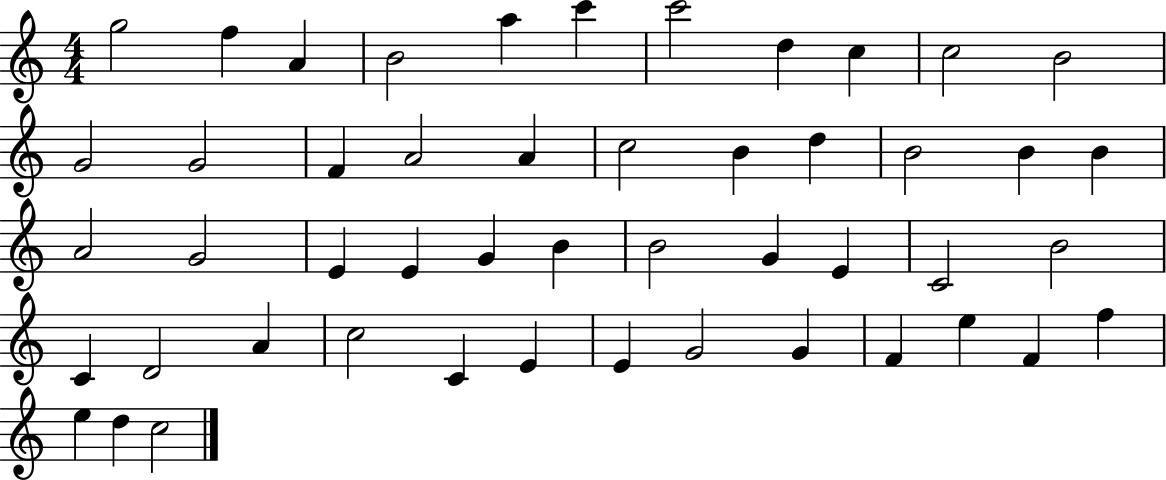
G5/h F5/q A4/q B4/h A5/q C6/q C6/h D5/q C5/q C5/h B4/h G4/h G4/h F4/q A4/h A4/q C5/h B4/q D5/q B4/h B4/q B4/q A4/h G4/h E4/q E4/q G4/q B4/q B4/h G4/q E4/q C4/h B4/h C4/q D4/h A4/q C5/h C4/q E4/q E4/q G4/h G4/q F4/q E5/q F4/q F5/q E5/q D5/q C5/h